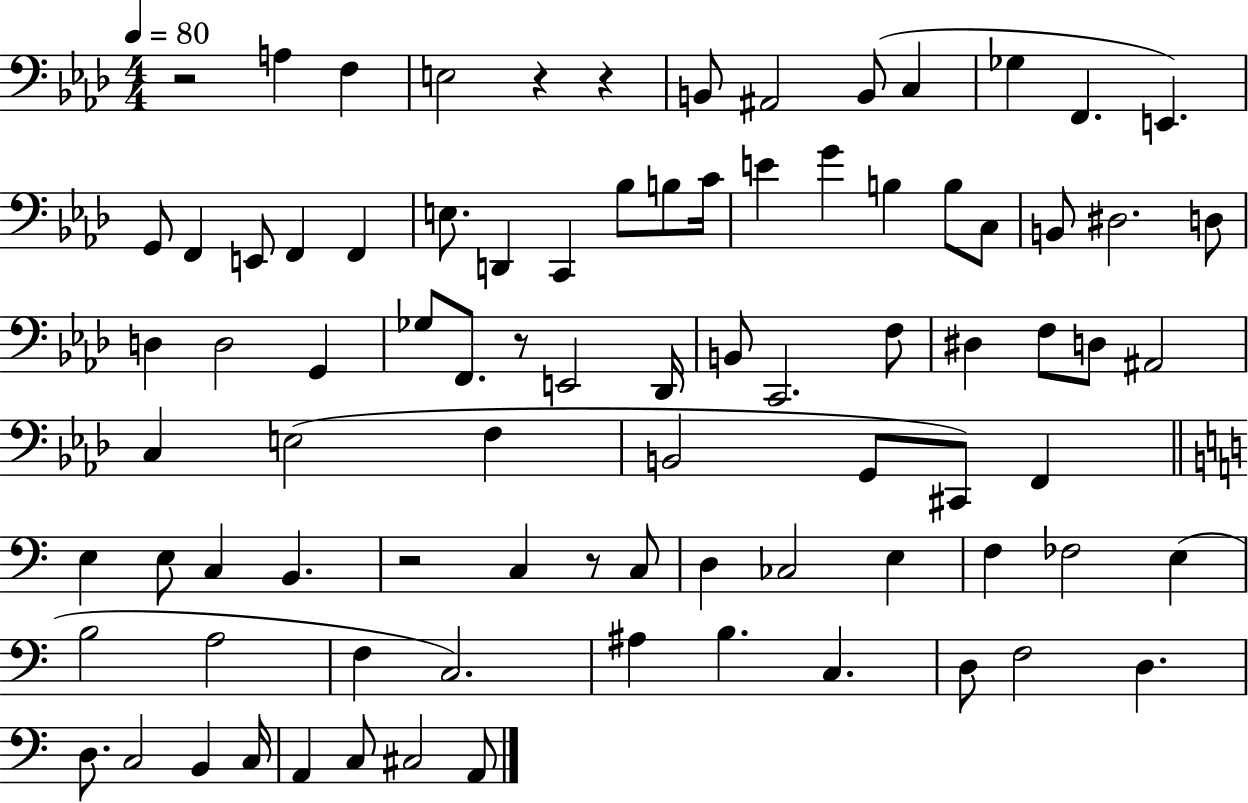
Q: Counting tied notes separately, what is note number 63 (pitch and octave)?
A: B3